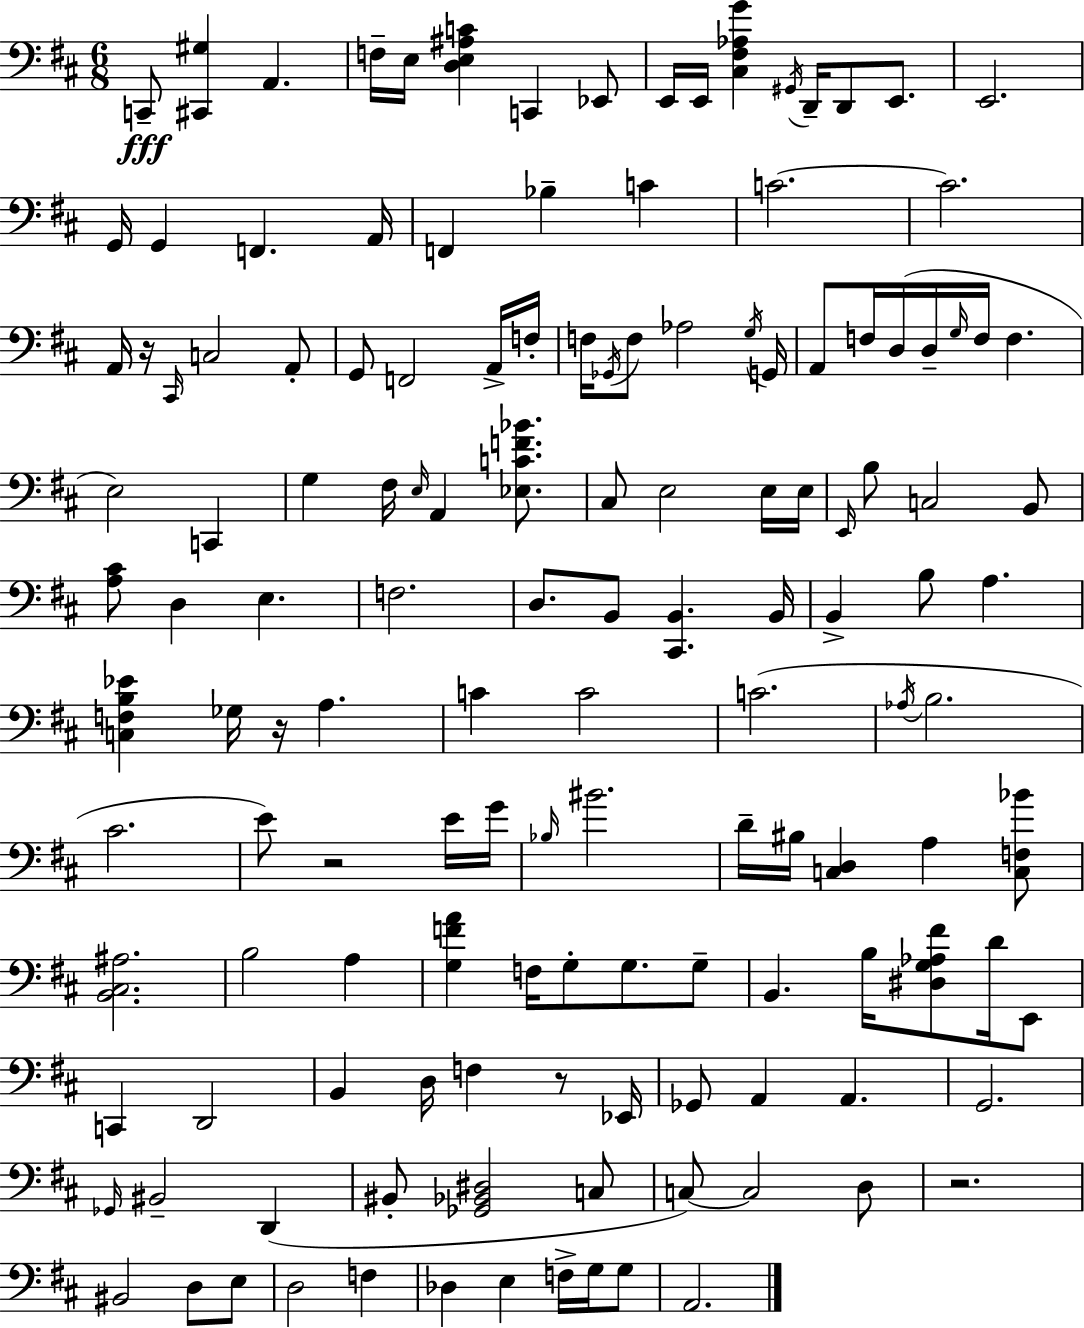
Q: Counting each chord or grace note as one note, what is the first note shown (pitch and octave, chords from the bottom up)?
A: C2